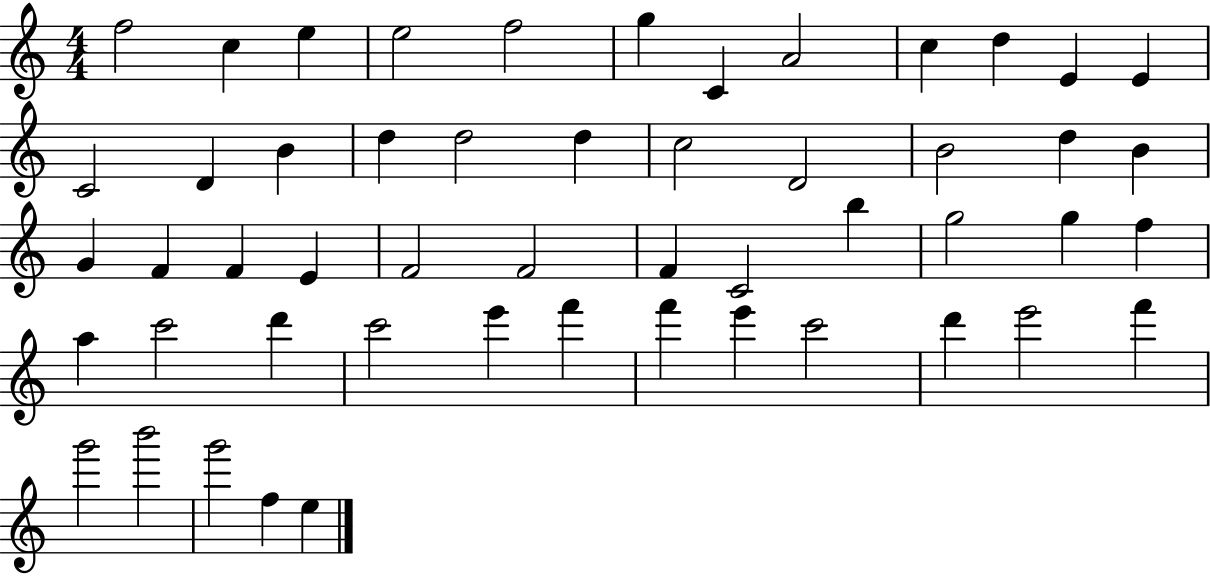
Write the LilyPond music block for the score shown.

{
  \clef treble
  \numericTimeSignature
  \time 4/4
  \key c \major
  f''2 c''4 e''4 | e''2 f''2 | g''4 c'4 a'2 | c''4 d''4 e'4 e'4 | \break c'2 d'4 b'4 | d''4 d''2 d''4 | c''2 d'2 | b'2 d''4 b'4 | \break g'4 f'4 f'4 e'4 | f'2 f'2 | f'4 c'2 b''4 | g''2 g''4 f''4 | \break a''4 c'''2 d'''4 | c'''2 e'''4 f'''4 | f'''4 e'''4 c'''2 | d'''4 e'''2 f'''4 | \break g'''2 b'''2 | g'''2 f''4 e''4 | \bar "|."
}